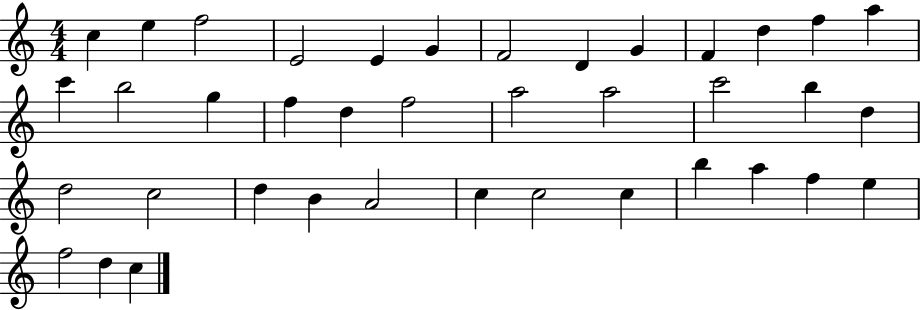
X:1
T:
M:4/4
L:1/8
K:C
c2 e2 f4 | E4 E2 G2 | F4 D2 G2 | F2 d2 f2 a2 |
c'2 b4 g2 | f2 d2 f4 | a4 a4 | c'4 b2 d2 |
d4 c4 | d2 B2 A4 | c2 c4 c2 | b2 a2 f2 e2 |
f4 d2 c2 |]